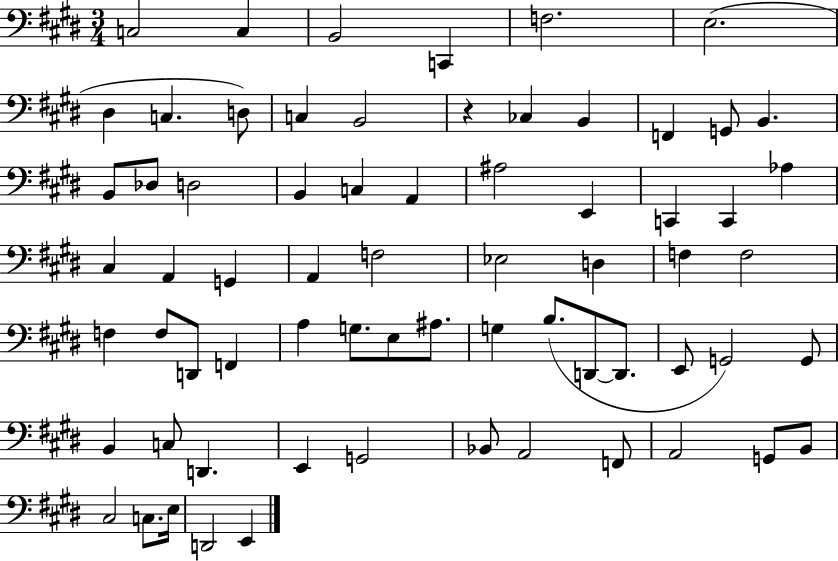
{
  \clef bass
  \numericTimeSignature
  \time 3/4
  \key e \major
  c2 c4 | b,2 c,4 | f2. | e2.( | \break dis4 c4. d8) | c4 b,2 | r4 ces4 b,4 | f,4 g,8 b,4. | \break b,8 des8 d2 | b,4 c4 a,4 | ais2 e,4 | c,4 c,4 aes4 | \break cis4 a,4 g,4 | a,4 f2 | ees2 d4 | f4 f2 | \break f4 f8 d,8 f,4 | a4 g8. e8 ais8. | g4 b8.( d,8~ d,8. | e,8 g,2) g,8 | \break b,4 c8 d,4. | e,4 g,2 | bes,8 a,2 f,8 | a,2 g,8 b,8 | \break cis2 c8. e16 | d,2 e,4 | \bar "|."
}